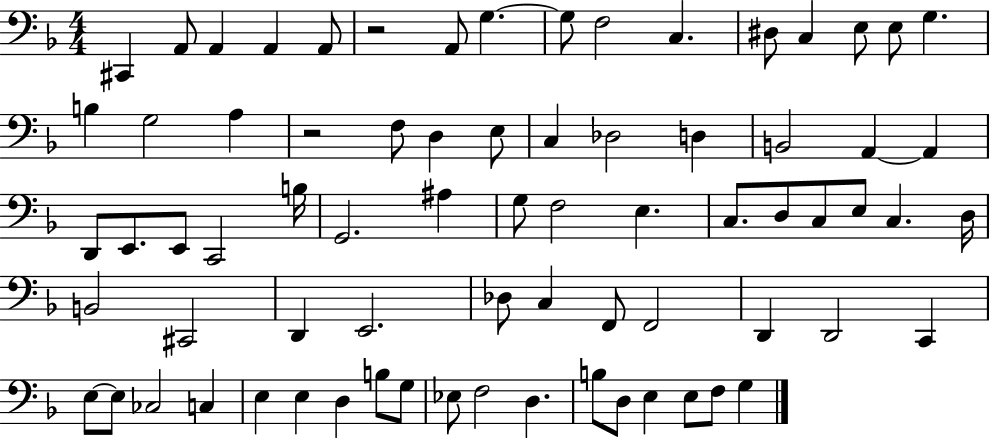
X:1
T:
M:4/4
L:1/8
K:F clef=bass
^C,,2 A,, A,,2 A,,2 A,, | z4 A,, G,3- | G, F,4 C,3 | ^D, C,2 E, E, G,3 |
=B,2 G,4 A,2 | z4 F, D,2 E, | C,2 _D,4 =D,2 | =B,,4 A,,2- A,,2 |
D,, E,,3/2 E,, C,,4 =B,/2 | G,,6 ^A,2 | G, F,4 E,3 | C,3/2 D, C, E, C,3 D,/2 |
=B,,4 ^C,,4 | D,,2 E,,6 | _D, C,2 F,, F,,4 | D,,2 D,,4 C,,2 |
E,- E, _C,4 =C,2 | E,2 E,2 D,2 =B, G, | _E, F,4 D,3 | =B, D, E,2 E, F, G,2 |]